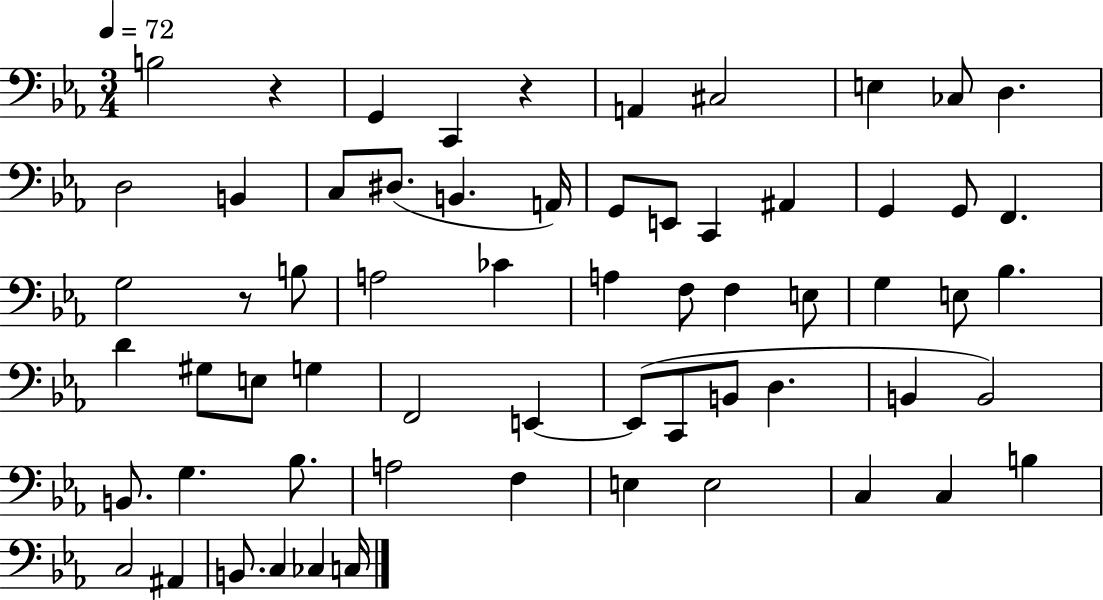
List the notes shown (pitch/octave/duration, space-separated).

B3/h R/q G2/q C2/q R/q A2/q C#3/h E3/q Cb3/e D3/q. D3/h B2/q C3/e D#3/e. B2/q. A2/s G2/e E2/e C2/q A#2/q G2/q G2/e F2/q. G3/h R/e B3/e A3/h Cb4/q A3/q F3/e F3/q E3/e G3/q E3/e Bb3/q. D4/q G#3/e E3/e G3/q F2/h E2/q E2/e C2/e B2/e D3/q. B2/q B2/h B2/e. G3/q. Bb3/e. A3/h F3/q E3/q E3/h C3/q C3/q B3/q C3/h A#2/q B2/e. C3/q Cb3/q C3/s